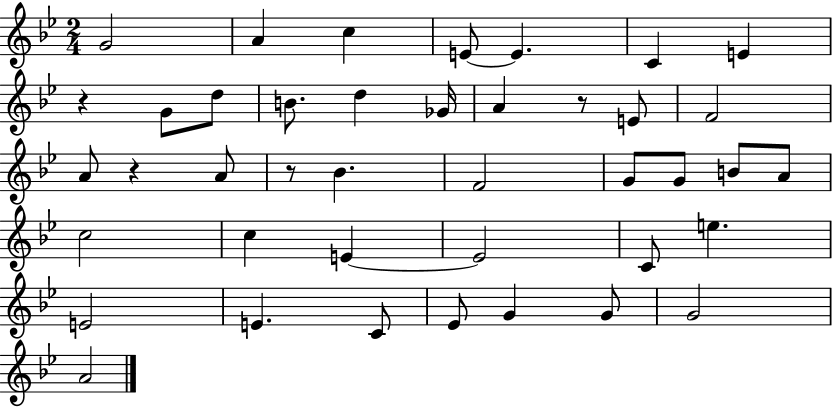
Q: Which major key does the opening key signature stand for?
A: Bb major